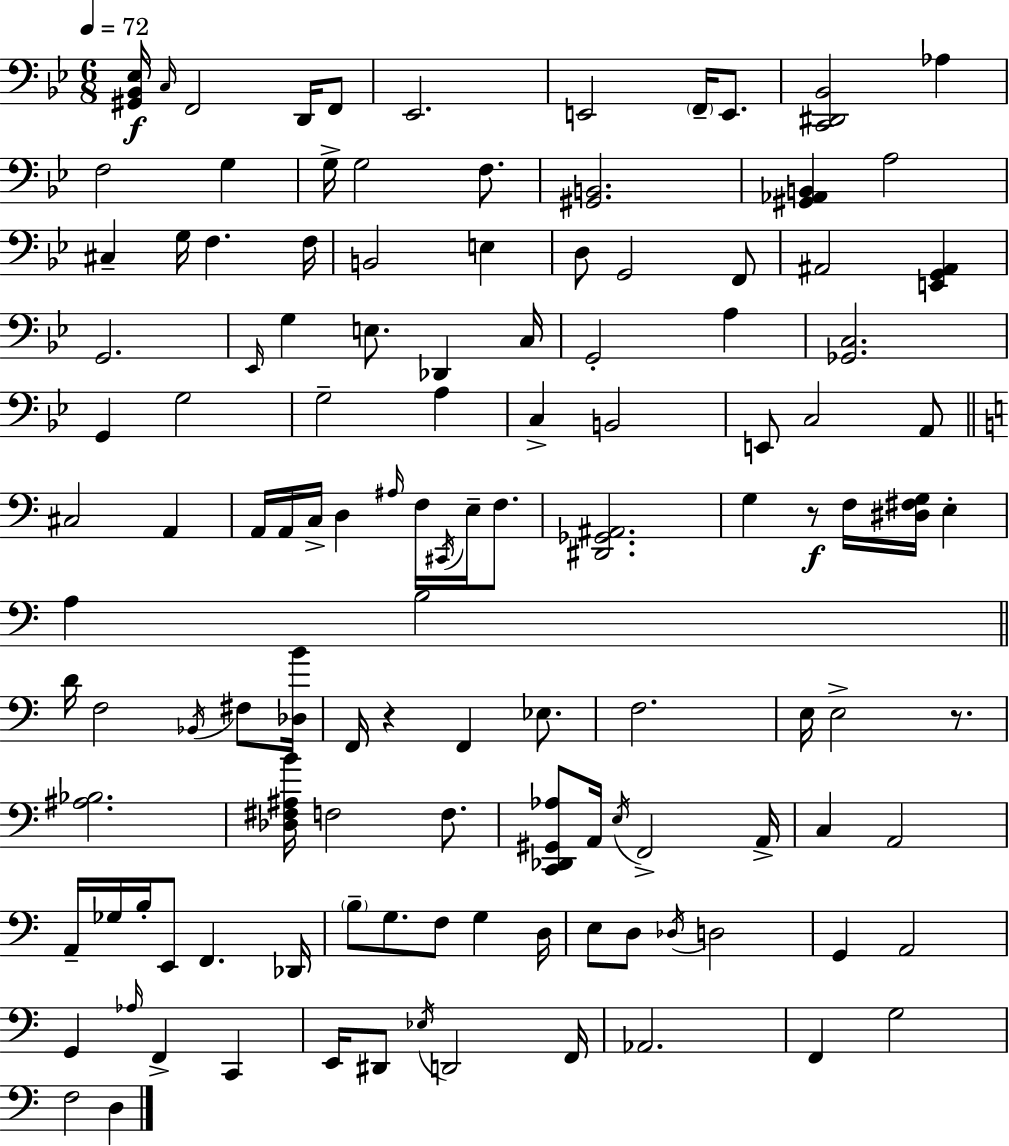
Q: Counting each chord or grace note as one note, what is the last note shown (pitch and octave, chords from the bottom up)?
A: D3